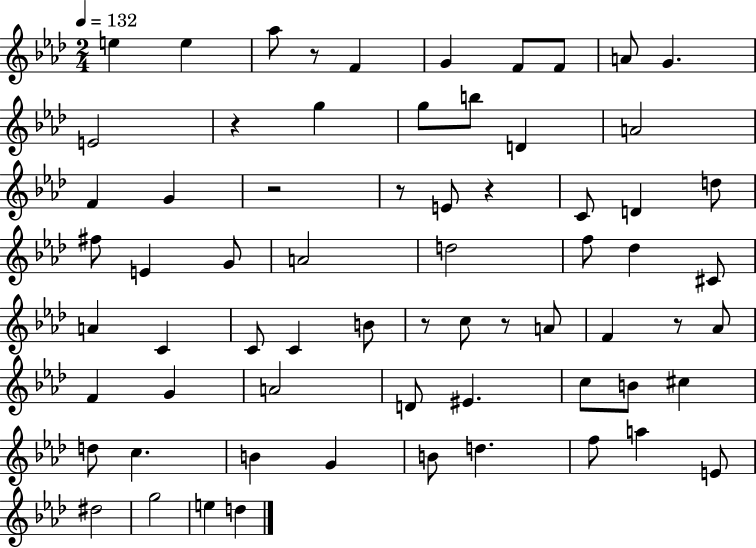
E5/q E5/q Ab5/e R/e F4/q G4/q F4/e F4/e A4/e G4/q. E4/h R/q G5/q G5/e B5/e D4/q A4/h F4/q G4/q R/h R/e E4/e R/q C4/e D4/q D5/e F#5/e E4/q G4/e A4/h D5/h F5/e Db5/q C#4/e A4/q C4/q C4/e C4/q B4/e R/e C5/e R/e A4/e F4/q R/e Ab4/e F4/q G4/q A4/h D4/e E#4/q. C5/e B4/e C#5/q D5/e C5/q. B4/q G4/q B4/e D5/q. F5/e A5/q E4/e D#5/h G5/h E5/q D5/q